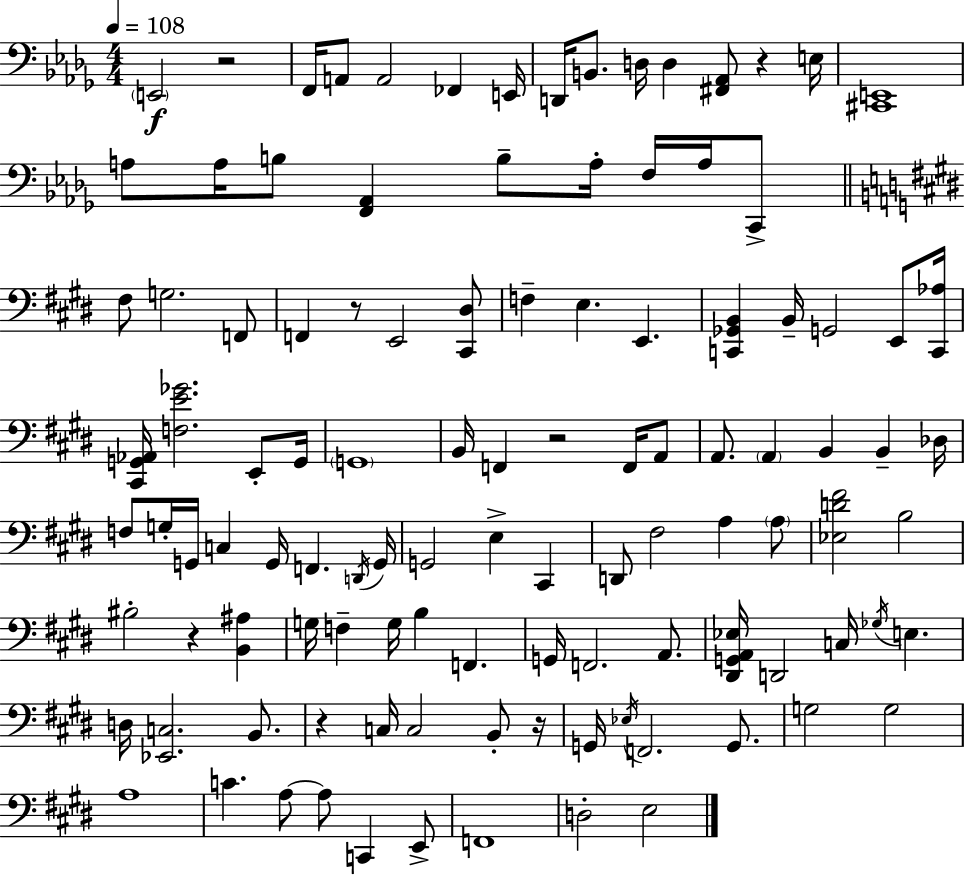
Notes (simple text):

E2/h R/h F2/s A2/e A2/h Fb2/q E2/s D2/s B2/e. D3/s D3/q [F#2,Ab2]/e R/q E3/s [C#2,E2]/w A3/e A3/s B3/e [F2,Ab2]/q B3/e A3/s F3/s A3/s C2/e F#3/e G3/h. F2/e F2/q R/e E2/h [C#2,D#3]/e F3/q E3/q. E2/q. [C2,Gb2,B2]/q B2/s G2/h E2/e [C2,Ab3]/s [C#2,G2,Ab2]/s [F3,E4,Gb4]/h. E2/e G2/s G2/w B2/s F2/q R/h F2/s A2/e A2/e. A2/q B2/q B2/q Db3/s F3/e G3/s G2/s C3/q G2/s F2/q. {D2/s} G2/s G2/h E3/q C#2/q D2/e F#3/h A3/q A3/e [Eb3,D4,F#4]/h B3/h B#3/h R/q [B2,A#3]/q G3/s F3/q G3/s B3/q F2/q. G2/s F2/h. A2/e. [D#2,G2,A2,Eb3]/s D2/h C3/s {Gb3/s} E3/q. D3/s [Eb2,C3]/h. B2/e. R/q C3/s C3/h B2/e R/s G2/s {Eb3/s} F2/h. G2/e. G3/h G3/h A3/w C4/q. A3/e A3/e C2/q E2/e F2/w D3/h E3/h